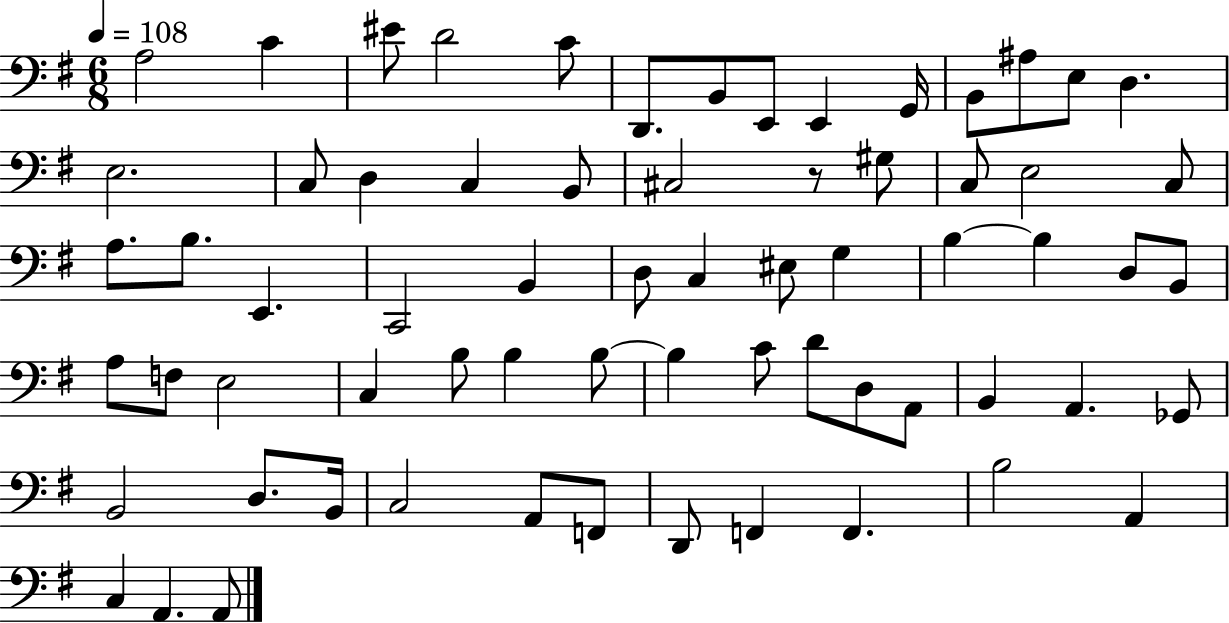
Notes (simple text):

A3/h C4/q E#4/e D4/h C4/e D2/e. B2/e E2/e E2/q G2/s B2/e A#3/e E3/e D3/q. E3/h. C3/e D3/q C3/q B2/e C#3/h R/e G#3/e C3/e E3/h C3/e A3/e. B3/e. E2/q. C2/h B2/q D3/e C3/q E#3/e G3/q B3/q B3/q D3/e B2/e A3/e F3/e E3/h C3/q B3/e B3/q B3/e B3/q C4/e D4/e D3/e A2/e B2/q A2/q. Gb2/e B2/h D3/e. B2/s C3/h A2/e F2/e D2/e F2/q F2/q. B3/h A2/q C3/q A2/q. A2/e